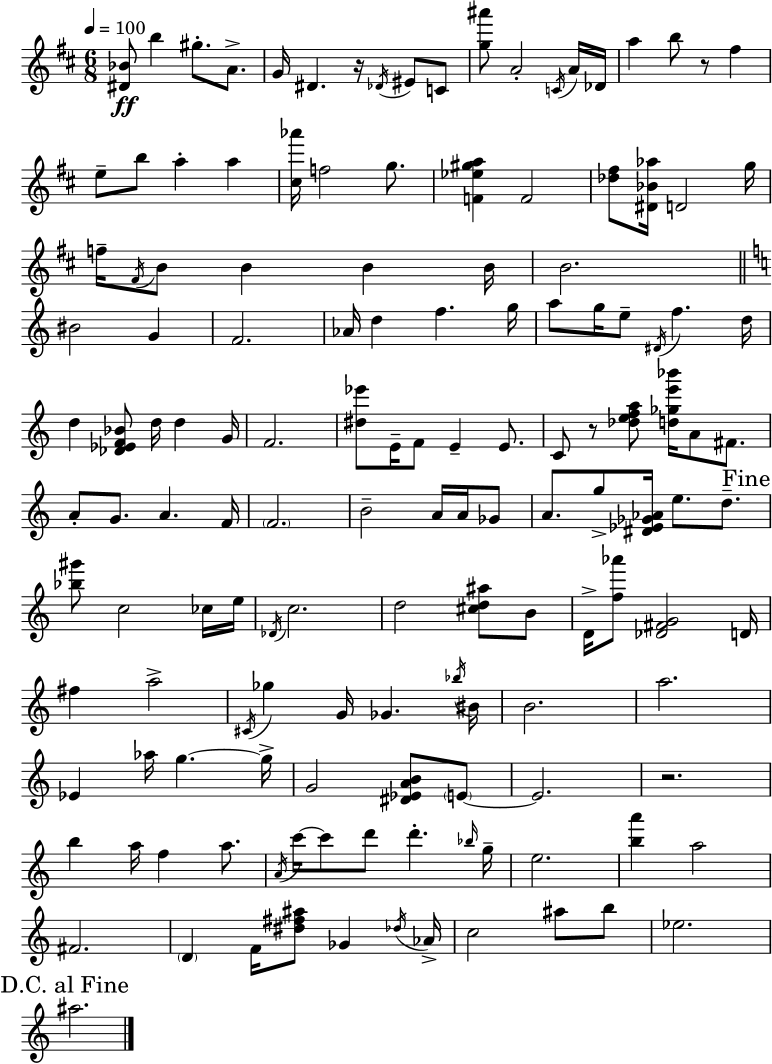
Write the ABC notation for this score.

X:1
T:
M:6/8
L:1/8
Q:1/4=100
K:D
!ff![^D_B] =b2 .^g3/2 !accent!A3/2 | G/2 ^D3 z/2 {/_D/2} ^E =C | [g^a'] .=A4 {/=C/2} =A/2 _D/2 | a2 b z f2 |
!tenuto!e b .a2 a2 | [c_a']/2 =f4 g3/2 | [=F_e^ga]2 =F4 | [_df] [^D_B_a]/2 =D4 g/2 |
!tenuto!=f/2 {/^F/2} B B2 B2 B/2 | B6 ||
K:C
^B4 G2 | F6 | _A/2 d2 f3 g/2 | a g/2 !tenuto!e {/^D/2} f3 =d/2 |
d2 [_D_EF_B] =d/2 =d2 G/2 | F6 | [^d_e'] !tenuto!=E/2 F !tenuto!=E2 =E3/2 | C z [_defa] [=d_ge'_b']/2 A ^F3/2 |
.A G3/2 A3 F/2 | F6 | !tenuto!B4 A/2 A/2 _G | A3/2 !accent!g [^D_E_G_A]/2 =e3/2 !tenuto!=d3/2 "^Fine"|
[_b^g'] c4 _c/2 e/2 | {/_D/2} c6 | d4 [^cd^a] B | !accent!D/2 [f_a'] [_D^FG]4 =D/2 |
^f2 !accent!a4 | {/^C/2} _g2 =G/2 _G3 {/_b/2} ^B/2 | B6 | a6 |
_E2 _a/2 g3- !accent!g/2 | G4 [^D_EAB] =E- | E6 | z6 |
b2 a/2 f2 a3/2 | {/A/2} c'/2- c' d' .d'3 {_b/2} !tenuto!g/2 | e6 | [ba']2 a4 |
^F6 | D2 F/2 [^d^f^a] _G2 {/_d/2} !accent!_A/2 | c4 ^a b | _e6 |
^a6 "^D.C. al Fine"|]